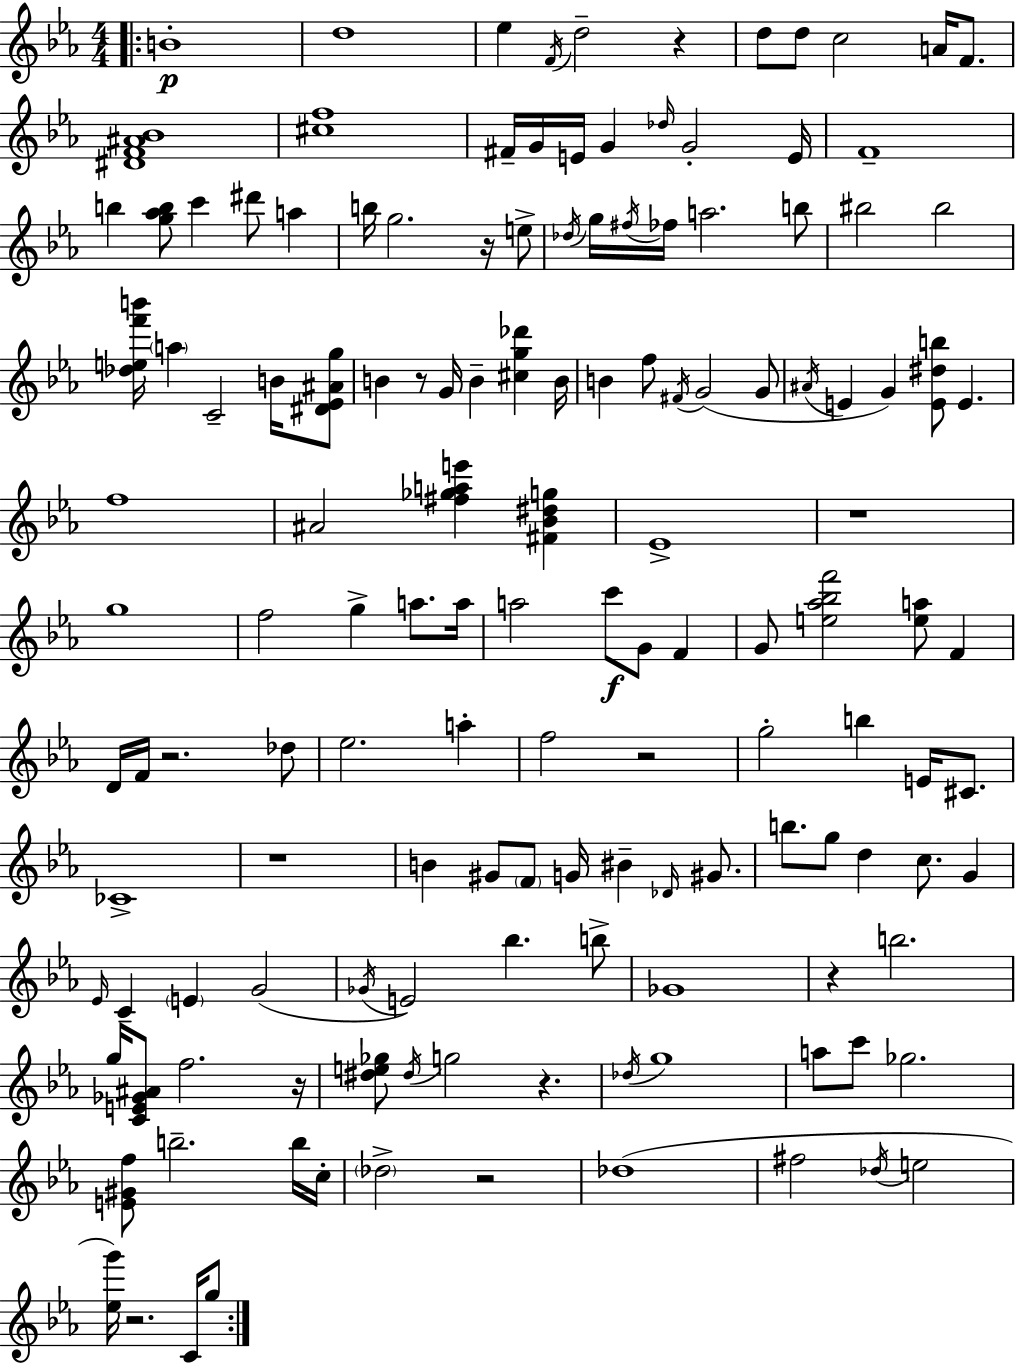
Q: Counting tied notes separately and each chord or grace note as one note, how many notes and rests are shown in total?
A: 142